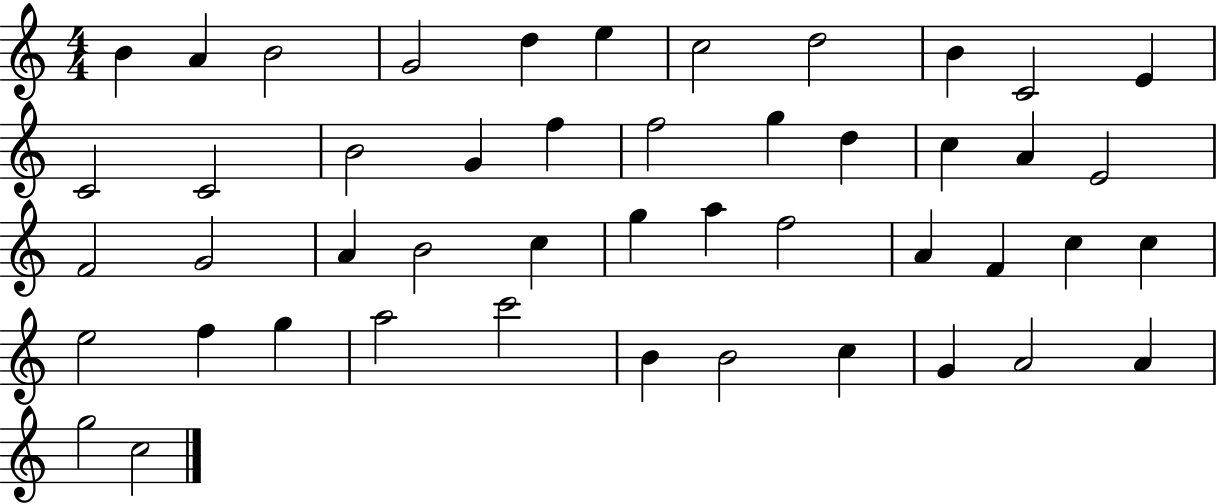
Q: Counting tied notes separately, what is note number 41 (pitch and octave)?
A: B4